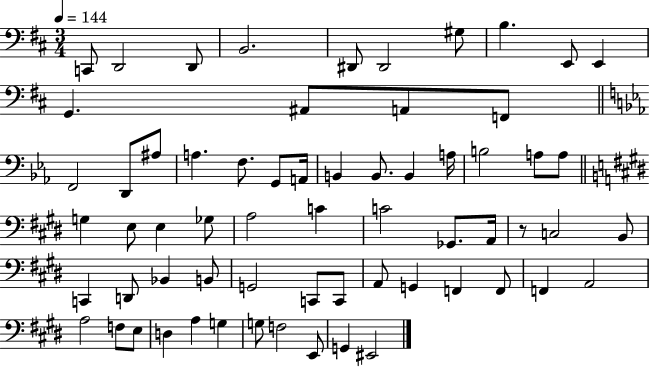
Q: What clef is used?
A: bass